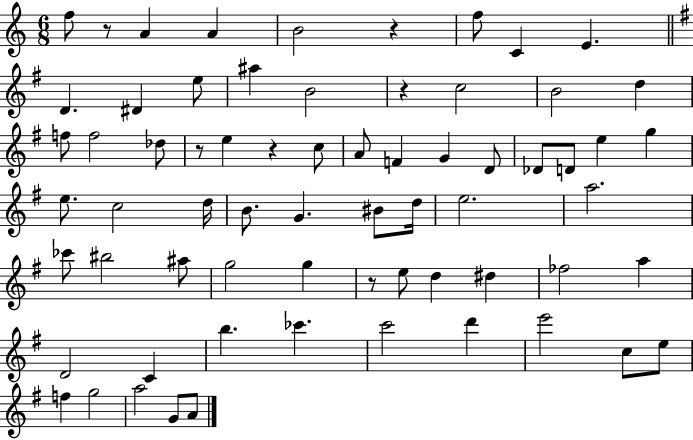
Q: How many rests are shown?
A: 6